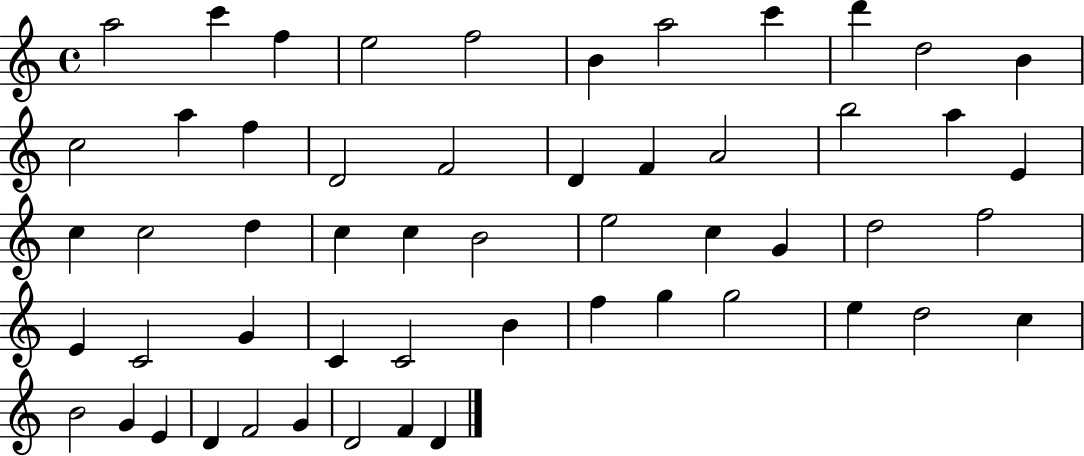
{
  \clef treble
  \time 4/4
  \defaultTimeSignature
  \key c \major
  a''2 c'''4 f''4 | e''2 f''2 | b'4 a''2 c'''4 | d'''4 d''2 b'4 | \break c''2 a''4 f''4 | d'2 f'2 | d'4 f'4 a'2 | b''2 a''4 e'4 | \break c''4 c''2 d''4 | c''4 c''4 b'2 | e''2 c''4 g'4 | d''2 f''2 | \break e'4 c'2 g'4 | c'4 c'2 b'4 | f''4 g''4 g''2 | e''4 d''2 c''4 | \break b'2 g'4 e'4 | d'4 f'2 g'4 | d'2 f'4 d'4 | \bar "|."
}